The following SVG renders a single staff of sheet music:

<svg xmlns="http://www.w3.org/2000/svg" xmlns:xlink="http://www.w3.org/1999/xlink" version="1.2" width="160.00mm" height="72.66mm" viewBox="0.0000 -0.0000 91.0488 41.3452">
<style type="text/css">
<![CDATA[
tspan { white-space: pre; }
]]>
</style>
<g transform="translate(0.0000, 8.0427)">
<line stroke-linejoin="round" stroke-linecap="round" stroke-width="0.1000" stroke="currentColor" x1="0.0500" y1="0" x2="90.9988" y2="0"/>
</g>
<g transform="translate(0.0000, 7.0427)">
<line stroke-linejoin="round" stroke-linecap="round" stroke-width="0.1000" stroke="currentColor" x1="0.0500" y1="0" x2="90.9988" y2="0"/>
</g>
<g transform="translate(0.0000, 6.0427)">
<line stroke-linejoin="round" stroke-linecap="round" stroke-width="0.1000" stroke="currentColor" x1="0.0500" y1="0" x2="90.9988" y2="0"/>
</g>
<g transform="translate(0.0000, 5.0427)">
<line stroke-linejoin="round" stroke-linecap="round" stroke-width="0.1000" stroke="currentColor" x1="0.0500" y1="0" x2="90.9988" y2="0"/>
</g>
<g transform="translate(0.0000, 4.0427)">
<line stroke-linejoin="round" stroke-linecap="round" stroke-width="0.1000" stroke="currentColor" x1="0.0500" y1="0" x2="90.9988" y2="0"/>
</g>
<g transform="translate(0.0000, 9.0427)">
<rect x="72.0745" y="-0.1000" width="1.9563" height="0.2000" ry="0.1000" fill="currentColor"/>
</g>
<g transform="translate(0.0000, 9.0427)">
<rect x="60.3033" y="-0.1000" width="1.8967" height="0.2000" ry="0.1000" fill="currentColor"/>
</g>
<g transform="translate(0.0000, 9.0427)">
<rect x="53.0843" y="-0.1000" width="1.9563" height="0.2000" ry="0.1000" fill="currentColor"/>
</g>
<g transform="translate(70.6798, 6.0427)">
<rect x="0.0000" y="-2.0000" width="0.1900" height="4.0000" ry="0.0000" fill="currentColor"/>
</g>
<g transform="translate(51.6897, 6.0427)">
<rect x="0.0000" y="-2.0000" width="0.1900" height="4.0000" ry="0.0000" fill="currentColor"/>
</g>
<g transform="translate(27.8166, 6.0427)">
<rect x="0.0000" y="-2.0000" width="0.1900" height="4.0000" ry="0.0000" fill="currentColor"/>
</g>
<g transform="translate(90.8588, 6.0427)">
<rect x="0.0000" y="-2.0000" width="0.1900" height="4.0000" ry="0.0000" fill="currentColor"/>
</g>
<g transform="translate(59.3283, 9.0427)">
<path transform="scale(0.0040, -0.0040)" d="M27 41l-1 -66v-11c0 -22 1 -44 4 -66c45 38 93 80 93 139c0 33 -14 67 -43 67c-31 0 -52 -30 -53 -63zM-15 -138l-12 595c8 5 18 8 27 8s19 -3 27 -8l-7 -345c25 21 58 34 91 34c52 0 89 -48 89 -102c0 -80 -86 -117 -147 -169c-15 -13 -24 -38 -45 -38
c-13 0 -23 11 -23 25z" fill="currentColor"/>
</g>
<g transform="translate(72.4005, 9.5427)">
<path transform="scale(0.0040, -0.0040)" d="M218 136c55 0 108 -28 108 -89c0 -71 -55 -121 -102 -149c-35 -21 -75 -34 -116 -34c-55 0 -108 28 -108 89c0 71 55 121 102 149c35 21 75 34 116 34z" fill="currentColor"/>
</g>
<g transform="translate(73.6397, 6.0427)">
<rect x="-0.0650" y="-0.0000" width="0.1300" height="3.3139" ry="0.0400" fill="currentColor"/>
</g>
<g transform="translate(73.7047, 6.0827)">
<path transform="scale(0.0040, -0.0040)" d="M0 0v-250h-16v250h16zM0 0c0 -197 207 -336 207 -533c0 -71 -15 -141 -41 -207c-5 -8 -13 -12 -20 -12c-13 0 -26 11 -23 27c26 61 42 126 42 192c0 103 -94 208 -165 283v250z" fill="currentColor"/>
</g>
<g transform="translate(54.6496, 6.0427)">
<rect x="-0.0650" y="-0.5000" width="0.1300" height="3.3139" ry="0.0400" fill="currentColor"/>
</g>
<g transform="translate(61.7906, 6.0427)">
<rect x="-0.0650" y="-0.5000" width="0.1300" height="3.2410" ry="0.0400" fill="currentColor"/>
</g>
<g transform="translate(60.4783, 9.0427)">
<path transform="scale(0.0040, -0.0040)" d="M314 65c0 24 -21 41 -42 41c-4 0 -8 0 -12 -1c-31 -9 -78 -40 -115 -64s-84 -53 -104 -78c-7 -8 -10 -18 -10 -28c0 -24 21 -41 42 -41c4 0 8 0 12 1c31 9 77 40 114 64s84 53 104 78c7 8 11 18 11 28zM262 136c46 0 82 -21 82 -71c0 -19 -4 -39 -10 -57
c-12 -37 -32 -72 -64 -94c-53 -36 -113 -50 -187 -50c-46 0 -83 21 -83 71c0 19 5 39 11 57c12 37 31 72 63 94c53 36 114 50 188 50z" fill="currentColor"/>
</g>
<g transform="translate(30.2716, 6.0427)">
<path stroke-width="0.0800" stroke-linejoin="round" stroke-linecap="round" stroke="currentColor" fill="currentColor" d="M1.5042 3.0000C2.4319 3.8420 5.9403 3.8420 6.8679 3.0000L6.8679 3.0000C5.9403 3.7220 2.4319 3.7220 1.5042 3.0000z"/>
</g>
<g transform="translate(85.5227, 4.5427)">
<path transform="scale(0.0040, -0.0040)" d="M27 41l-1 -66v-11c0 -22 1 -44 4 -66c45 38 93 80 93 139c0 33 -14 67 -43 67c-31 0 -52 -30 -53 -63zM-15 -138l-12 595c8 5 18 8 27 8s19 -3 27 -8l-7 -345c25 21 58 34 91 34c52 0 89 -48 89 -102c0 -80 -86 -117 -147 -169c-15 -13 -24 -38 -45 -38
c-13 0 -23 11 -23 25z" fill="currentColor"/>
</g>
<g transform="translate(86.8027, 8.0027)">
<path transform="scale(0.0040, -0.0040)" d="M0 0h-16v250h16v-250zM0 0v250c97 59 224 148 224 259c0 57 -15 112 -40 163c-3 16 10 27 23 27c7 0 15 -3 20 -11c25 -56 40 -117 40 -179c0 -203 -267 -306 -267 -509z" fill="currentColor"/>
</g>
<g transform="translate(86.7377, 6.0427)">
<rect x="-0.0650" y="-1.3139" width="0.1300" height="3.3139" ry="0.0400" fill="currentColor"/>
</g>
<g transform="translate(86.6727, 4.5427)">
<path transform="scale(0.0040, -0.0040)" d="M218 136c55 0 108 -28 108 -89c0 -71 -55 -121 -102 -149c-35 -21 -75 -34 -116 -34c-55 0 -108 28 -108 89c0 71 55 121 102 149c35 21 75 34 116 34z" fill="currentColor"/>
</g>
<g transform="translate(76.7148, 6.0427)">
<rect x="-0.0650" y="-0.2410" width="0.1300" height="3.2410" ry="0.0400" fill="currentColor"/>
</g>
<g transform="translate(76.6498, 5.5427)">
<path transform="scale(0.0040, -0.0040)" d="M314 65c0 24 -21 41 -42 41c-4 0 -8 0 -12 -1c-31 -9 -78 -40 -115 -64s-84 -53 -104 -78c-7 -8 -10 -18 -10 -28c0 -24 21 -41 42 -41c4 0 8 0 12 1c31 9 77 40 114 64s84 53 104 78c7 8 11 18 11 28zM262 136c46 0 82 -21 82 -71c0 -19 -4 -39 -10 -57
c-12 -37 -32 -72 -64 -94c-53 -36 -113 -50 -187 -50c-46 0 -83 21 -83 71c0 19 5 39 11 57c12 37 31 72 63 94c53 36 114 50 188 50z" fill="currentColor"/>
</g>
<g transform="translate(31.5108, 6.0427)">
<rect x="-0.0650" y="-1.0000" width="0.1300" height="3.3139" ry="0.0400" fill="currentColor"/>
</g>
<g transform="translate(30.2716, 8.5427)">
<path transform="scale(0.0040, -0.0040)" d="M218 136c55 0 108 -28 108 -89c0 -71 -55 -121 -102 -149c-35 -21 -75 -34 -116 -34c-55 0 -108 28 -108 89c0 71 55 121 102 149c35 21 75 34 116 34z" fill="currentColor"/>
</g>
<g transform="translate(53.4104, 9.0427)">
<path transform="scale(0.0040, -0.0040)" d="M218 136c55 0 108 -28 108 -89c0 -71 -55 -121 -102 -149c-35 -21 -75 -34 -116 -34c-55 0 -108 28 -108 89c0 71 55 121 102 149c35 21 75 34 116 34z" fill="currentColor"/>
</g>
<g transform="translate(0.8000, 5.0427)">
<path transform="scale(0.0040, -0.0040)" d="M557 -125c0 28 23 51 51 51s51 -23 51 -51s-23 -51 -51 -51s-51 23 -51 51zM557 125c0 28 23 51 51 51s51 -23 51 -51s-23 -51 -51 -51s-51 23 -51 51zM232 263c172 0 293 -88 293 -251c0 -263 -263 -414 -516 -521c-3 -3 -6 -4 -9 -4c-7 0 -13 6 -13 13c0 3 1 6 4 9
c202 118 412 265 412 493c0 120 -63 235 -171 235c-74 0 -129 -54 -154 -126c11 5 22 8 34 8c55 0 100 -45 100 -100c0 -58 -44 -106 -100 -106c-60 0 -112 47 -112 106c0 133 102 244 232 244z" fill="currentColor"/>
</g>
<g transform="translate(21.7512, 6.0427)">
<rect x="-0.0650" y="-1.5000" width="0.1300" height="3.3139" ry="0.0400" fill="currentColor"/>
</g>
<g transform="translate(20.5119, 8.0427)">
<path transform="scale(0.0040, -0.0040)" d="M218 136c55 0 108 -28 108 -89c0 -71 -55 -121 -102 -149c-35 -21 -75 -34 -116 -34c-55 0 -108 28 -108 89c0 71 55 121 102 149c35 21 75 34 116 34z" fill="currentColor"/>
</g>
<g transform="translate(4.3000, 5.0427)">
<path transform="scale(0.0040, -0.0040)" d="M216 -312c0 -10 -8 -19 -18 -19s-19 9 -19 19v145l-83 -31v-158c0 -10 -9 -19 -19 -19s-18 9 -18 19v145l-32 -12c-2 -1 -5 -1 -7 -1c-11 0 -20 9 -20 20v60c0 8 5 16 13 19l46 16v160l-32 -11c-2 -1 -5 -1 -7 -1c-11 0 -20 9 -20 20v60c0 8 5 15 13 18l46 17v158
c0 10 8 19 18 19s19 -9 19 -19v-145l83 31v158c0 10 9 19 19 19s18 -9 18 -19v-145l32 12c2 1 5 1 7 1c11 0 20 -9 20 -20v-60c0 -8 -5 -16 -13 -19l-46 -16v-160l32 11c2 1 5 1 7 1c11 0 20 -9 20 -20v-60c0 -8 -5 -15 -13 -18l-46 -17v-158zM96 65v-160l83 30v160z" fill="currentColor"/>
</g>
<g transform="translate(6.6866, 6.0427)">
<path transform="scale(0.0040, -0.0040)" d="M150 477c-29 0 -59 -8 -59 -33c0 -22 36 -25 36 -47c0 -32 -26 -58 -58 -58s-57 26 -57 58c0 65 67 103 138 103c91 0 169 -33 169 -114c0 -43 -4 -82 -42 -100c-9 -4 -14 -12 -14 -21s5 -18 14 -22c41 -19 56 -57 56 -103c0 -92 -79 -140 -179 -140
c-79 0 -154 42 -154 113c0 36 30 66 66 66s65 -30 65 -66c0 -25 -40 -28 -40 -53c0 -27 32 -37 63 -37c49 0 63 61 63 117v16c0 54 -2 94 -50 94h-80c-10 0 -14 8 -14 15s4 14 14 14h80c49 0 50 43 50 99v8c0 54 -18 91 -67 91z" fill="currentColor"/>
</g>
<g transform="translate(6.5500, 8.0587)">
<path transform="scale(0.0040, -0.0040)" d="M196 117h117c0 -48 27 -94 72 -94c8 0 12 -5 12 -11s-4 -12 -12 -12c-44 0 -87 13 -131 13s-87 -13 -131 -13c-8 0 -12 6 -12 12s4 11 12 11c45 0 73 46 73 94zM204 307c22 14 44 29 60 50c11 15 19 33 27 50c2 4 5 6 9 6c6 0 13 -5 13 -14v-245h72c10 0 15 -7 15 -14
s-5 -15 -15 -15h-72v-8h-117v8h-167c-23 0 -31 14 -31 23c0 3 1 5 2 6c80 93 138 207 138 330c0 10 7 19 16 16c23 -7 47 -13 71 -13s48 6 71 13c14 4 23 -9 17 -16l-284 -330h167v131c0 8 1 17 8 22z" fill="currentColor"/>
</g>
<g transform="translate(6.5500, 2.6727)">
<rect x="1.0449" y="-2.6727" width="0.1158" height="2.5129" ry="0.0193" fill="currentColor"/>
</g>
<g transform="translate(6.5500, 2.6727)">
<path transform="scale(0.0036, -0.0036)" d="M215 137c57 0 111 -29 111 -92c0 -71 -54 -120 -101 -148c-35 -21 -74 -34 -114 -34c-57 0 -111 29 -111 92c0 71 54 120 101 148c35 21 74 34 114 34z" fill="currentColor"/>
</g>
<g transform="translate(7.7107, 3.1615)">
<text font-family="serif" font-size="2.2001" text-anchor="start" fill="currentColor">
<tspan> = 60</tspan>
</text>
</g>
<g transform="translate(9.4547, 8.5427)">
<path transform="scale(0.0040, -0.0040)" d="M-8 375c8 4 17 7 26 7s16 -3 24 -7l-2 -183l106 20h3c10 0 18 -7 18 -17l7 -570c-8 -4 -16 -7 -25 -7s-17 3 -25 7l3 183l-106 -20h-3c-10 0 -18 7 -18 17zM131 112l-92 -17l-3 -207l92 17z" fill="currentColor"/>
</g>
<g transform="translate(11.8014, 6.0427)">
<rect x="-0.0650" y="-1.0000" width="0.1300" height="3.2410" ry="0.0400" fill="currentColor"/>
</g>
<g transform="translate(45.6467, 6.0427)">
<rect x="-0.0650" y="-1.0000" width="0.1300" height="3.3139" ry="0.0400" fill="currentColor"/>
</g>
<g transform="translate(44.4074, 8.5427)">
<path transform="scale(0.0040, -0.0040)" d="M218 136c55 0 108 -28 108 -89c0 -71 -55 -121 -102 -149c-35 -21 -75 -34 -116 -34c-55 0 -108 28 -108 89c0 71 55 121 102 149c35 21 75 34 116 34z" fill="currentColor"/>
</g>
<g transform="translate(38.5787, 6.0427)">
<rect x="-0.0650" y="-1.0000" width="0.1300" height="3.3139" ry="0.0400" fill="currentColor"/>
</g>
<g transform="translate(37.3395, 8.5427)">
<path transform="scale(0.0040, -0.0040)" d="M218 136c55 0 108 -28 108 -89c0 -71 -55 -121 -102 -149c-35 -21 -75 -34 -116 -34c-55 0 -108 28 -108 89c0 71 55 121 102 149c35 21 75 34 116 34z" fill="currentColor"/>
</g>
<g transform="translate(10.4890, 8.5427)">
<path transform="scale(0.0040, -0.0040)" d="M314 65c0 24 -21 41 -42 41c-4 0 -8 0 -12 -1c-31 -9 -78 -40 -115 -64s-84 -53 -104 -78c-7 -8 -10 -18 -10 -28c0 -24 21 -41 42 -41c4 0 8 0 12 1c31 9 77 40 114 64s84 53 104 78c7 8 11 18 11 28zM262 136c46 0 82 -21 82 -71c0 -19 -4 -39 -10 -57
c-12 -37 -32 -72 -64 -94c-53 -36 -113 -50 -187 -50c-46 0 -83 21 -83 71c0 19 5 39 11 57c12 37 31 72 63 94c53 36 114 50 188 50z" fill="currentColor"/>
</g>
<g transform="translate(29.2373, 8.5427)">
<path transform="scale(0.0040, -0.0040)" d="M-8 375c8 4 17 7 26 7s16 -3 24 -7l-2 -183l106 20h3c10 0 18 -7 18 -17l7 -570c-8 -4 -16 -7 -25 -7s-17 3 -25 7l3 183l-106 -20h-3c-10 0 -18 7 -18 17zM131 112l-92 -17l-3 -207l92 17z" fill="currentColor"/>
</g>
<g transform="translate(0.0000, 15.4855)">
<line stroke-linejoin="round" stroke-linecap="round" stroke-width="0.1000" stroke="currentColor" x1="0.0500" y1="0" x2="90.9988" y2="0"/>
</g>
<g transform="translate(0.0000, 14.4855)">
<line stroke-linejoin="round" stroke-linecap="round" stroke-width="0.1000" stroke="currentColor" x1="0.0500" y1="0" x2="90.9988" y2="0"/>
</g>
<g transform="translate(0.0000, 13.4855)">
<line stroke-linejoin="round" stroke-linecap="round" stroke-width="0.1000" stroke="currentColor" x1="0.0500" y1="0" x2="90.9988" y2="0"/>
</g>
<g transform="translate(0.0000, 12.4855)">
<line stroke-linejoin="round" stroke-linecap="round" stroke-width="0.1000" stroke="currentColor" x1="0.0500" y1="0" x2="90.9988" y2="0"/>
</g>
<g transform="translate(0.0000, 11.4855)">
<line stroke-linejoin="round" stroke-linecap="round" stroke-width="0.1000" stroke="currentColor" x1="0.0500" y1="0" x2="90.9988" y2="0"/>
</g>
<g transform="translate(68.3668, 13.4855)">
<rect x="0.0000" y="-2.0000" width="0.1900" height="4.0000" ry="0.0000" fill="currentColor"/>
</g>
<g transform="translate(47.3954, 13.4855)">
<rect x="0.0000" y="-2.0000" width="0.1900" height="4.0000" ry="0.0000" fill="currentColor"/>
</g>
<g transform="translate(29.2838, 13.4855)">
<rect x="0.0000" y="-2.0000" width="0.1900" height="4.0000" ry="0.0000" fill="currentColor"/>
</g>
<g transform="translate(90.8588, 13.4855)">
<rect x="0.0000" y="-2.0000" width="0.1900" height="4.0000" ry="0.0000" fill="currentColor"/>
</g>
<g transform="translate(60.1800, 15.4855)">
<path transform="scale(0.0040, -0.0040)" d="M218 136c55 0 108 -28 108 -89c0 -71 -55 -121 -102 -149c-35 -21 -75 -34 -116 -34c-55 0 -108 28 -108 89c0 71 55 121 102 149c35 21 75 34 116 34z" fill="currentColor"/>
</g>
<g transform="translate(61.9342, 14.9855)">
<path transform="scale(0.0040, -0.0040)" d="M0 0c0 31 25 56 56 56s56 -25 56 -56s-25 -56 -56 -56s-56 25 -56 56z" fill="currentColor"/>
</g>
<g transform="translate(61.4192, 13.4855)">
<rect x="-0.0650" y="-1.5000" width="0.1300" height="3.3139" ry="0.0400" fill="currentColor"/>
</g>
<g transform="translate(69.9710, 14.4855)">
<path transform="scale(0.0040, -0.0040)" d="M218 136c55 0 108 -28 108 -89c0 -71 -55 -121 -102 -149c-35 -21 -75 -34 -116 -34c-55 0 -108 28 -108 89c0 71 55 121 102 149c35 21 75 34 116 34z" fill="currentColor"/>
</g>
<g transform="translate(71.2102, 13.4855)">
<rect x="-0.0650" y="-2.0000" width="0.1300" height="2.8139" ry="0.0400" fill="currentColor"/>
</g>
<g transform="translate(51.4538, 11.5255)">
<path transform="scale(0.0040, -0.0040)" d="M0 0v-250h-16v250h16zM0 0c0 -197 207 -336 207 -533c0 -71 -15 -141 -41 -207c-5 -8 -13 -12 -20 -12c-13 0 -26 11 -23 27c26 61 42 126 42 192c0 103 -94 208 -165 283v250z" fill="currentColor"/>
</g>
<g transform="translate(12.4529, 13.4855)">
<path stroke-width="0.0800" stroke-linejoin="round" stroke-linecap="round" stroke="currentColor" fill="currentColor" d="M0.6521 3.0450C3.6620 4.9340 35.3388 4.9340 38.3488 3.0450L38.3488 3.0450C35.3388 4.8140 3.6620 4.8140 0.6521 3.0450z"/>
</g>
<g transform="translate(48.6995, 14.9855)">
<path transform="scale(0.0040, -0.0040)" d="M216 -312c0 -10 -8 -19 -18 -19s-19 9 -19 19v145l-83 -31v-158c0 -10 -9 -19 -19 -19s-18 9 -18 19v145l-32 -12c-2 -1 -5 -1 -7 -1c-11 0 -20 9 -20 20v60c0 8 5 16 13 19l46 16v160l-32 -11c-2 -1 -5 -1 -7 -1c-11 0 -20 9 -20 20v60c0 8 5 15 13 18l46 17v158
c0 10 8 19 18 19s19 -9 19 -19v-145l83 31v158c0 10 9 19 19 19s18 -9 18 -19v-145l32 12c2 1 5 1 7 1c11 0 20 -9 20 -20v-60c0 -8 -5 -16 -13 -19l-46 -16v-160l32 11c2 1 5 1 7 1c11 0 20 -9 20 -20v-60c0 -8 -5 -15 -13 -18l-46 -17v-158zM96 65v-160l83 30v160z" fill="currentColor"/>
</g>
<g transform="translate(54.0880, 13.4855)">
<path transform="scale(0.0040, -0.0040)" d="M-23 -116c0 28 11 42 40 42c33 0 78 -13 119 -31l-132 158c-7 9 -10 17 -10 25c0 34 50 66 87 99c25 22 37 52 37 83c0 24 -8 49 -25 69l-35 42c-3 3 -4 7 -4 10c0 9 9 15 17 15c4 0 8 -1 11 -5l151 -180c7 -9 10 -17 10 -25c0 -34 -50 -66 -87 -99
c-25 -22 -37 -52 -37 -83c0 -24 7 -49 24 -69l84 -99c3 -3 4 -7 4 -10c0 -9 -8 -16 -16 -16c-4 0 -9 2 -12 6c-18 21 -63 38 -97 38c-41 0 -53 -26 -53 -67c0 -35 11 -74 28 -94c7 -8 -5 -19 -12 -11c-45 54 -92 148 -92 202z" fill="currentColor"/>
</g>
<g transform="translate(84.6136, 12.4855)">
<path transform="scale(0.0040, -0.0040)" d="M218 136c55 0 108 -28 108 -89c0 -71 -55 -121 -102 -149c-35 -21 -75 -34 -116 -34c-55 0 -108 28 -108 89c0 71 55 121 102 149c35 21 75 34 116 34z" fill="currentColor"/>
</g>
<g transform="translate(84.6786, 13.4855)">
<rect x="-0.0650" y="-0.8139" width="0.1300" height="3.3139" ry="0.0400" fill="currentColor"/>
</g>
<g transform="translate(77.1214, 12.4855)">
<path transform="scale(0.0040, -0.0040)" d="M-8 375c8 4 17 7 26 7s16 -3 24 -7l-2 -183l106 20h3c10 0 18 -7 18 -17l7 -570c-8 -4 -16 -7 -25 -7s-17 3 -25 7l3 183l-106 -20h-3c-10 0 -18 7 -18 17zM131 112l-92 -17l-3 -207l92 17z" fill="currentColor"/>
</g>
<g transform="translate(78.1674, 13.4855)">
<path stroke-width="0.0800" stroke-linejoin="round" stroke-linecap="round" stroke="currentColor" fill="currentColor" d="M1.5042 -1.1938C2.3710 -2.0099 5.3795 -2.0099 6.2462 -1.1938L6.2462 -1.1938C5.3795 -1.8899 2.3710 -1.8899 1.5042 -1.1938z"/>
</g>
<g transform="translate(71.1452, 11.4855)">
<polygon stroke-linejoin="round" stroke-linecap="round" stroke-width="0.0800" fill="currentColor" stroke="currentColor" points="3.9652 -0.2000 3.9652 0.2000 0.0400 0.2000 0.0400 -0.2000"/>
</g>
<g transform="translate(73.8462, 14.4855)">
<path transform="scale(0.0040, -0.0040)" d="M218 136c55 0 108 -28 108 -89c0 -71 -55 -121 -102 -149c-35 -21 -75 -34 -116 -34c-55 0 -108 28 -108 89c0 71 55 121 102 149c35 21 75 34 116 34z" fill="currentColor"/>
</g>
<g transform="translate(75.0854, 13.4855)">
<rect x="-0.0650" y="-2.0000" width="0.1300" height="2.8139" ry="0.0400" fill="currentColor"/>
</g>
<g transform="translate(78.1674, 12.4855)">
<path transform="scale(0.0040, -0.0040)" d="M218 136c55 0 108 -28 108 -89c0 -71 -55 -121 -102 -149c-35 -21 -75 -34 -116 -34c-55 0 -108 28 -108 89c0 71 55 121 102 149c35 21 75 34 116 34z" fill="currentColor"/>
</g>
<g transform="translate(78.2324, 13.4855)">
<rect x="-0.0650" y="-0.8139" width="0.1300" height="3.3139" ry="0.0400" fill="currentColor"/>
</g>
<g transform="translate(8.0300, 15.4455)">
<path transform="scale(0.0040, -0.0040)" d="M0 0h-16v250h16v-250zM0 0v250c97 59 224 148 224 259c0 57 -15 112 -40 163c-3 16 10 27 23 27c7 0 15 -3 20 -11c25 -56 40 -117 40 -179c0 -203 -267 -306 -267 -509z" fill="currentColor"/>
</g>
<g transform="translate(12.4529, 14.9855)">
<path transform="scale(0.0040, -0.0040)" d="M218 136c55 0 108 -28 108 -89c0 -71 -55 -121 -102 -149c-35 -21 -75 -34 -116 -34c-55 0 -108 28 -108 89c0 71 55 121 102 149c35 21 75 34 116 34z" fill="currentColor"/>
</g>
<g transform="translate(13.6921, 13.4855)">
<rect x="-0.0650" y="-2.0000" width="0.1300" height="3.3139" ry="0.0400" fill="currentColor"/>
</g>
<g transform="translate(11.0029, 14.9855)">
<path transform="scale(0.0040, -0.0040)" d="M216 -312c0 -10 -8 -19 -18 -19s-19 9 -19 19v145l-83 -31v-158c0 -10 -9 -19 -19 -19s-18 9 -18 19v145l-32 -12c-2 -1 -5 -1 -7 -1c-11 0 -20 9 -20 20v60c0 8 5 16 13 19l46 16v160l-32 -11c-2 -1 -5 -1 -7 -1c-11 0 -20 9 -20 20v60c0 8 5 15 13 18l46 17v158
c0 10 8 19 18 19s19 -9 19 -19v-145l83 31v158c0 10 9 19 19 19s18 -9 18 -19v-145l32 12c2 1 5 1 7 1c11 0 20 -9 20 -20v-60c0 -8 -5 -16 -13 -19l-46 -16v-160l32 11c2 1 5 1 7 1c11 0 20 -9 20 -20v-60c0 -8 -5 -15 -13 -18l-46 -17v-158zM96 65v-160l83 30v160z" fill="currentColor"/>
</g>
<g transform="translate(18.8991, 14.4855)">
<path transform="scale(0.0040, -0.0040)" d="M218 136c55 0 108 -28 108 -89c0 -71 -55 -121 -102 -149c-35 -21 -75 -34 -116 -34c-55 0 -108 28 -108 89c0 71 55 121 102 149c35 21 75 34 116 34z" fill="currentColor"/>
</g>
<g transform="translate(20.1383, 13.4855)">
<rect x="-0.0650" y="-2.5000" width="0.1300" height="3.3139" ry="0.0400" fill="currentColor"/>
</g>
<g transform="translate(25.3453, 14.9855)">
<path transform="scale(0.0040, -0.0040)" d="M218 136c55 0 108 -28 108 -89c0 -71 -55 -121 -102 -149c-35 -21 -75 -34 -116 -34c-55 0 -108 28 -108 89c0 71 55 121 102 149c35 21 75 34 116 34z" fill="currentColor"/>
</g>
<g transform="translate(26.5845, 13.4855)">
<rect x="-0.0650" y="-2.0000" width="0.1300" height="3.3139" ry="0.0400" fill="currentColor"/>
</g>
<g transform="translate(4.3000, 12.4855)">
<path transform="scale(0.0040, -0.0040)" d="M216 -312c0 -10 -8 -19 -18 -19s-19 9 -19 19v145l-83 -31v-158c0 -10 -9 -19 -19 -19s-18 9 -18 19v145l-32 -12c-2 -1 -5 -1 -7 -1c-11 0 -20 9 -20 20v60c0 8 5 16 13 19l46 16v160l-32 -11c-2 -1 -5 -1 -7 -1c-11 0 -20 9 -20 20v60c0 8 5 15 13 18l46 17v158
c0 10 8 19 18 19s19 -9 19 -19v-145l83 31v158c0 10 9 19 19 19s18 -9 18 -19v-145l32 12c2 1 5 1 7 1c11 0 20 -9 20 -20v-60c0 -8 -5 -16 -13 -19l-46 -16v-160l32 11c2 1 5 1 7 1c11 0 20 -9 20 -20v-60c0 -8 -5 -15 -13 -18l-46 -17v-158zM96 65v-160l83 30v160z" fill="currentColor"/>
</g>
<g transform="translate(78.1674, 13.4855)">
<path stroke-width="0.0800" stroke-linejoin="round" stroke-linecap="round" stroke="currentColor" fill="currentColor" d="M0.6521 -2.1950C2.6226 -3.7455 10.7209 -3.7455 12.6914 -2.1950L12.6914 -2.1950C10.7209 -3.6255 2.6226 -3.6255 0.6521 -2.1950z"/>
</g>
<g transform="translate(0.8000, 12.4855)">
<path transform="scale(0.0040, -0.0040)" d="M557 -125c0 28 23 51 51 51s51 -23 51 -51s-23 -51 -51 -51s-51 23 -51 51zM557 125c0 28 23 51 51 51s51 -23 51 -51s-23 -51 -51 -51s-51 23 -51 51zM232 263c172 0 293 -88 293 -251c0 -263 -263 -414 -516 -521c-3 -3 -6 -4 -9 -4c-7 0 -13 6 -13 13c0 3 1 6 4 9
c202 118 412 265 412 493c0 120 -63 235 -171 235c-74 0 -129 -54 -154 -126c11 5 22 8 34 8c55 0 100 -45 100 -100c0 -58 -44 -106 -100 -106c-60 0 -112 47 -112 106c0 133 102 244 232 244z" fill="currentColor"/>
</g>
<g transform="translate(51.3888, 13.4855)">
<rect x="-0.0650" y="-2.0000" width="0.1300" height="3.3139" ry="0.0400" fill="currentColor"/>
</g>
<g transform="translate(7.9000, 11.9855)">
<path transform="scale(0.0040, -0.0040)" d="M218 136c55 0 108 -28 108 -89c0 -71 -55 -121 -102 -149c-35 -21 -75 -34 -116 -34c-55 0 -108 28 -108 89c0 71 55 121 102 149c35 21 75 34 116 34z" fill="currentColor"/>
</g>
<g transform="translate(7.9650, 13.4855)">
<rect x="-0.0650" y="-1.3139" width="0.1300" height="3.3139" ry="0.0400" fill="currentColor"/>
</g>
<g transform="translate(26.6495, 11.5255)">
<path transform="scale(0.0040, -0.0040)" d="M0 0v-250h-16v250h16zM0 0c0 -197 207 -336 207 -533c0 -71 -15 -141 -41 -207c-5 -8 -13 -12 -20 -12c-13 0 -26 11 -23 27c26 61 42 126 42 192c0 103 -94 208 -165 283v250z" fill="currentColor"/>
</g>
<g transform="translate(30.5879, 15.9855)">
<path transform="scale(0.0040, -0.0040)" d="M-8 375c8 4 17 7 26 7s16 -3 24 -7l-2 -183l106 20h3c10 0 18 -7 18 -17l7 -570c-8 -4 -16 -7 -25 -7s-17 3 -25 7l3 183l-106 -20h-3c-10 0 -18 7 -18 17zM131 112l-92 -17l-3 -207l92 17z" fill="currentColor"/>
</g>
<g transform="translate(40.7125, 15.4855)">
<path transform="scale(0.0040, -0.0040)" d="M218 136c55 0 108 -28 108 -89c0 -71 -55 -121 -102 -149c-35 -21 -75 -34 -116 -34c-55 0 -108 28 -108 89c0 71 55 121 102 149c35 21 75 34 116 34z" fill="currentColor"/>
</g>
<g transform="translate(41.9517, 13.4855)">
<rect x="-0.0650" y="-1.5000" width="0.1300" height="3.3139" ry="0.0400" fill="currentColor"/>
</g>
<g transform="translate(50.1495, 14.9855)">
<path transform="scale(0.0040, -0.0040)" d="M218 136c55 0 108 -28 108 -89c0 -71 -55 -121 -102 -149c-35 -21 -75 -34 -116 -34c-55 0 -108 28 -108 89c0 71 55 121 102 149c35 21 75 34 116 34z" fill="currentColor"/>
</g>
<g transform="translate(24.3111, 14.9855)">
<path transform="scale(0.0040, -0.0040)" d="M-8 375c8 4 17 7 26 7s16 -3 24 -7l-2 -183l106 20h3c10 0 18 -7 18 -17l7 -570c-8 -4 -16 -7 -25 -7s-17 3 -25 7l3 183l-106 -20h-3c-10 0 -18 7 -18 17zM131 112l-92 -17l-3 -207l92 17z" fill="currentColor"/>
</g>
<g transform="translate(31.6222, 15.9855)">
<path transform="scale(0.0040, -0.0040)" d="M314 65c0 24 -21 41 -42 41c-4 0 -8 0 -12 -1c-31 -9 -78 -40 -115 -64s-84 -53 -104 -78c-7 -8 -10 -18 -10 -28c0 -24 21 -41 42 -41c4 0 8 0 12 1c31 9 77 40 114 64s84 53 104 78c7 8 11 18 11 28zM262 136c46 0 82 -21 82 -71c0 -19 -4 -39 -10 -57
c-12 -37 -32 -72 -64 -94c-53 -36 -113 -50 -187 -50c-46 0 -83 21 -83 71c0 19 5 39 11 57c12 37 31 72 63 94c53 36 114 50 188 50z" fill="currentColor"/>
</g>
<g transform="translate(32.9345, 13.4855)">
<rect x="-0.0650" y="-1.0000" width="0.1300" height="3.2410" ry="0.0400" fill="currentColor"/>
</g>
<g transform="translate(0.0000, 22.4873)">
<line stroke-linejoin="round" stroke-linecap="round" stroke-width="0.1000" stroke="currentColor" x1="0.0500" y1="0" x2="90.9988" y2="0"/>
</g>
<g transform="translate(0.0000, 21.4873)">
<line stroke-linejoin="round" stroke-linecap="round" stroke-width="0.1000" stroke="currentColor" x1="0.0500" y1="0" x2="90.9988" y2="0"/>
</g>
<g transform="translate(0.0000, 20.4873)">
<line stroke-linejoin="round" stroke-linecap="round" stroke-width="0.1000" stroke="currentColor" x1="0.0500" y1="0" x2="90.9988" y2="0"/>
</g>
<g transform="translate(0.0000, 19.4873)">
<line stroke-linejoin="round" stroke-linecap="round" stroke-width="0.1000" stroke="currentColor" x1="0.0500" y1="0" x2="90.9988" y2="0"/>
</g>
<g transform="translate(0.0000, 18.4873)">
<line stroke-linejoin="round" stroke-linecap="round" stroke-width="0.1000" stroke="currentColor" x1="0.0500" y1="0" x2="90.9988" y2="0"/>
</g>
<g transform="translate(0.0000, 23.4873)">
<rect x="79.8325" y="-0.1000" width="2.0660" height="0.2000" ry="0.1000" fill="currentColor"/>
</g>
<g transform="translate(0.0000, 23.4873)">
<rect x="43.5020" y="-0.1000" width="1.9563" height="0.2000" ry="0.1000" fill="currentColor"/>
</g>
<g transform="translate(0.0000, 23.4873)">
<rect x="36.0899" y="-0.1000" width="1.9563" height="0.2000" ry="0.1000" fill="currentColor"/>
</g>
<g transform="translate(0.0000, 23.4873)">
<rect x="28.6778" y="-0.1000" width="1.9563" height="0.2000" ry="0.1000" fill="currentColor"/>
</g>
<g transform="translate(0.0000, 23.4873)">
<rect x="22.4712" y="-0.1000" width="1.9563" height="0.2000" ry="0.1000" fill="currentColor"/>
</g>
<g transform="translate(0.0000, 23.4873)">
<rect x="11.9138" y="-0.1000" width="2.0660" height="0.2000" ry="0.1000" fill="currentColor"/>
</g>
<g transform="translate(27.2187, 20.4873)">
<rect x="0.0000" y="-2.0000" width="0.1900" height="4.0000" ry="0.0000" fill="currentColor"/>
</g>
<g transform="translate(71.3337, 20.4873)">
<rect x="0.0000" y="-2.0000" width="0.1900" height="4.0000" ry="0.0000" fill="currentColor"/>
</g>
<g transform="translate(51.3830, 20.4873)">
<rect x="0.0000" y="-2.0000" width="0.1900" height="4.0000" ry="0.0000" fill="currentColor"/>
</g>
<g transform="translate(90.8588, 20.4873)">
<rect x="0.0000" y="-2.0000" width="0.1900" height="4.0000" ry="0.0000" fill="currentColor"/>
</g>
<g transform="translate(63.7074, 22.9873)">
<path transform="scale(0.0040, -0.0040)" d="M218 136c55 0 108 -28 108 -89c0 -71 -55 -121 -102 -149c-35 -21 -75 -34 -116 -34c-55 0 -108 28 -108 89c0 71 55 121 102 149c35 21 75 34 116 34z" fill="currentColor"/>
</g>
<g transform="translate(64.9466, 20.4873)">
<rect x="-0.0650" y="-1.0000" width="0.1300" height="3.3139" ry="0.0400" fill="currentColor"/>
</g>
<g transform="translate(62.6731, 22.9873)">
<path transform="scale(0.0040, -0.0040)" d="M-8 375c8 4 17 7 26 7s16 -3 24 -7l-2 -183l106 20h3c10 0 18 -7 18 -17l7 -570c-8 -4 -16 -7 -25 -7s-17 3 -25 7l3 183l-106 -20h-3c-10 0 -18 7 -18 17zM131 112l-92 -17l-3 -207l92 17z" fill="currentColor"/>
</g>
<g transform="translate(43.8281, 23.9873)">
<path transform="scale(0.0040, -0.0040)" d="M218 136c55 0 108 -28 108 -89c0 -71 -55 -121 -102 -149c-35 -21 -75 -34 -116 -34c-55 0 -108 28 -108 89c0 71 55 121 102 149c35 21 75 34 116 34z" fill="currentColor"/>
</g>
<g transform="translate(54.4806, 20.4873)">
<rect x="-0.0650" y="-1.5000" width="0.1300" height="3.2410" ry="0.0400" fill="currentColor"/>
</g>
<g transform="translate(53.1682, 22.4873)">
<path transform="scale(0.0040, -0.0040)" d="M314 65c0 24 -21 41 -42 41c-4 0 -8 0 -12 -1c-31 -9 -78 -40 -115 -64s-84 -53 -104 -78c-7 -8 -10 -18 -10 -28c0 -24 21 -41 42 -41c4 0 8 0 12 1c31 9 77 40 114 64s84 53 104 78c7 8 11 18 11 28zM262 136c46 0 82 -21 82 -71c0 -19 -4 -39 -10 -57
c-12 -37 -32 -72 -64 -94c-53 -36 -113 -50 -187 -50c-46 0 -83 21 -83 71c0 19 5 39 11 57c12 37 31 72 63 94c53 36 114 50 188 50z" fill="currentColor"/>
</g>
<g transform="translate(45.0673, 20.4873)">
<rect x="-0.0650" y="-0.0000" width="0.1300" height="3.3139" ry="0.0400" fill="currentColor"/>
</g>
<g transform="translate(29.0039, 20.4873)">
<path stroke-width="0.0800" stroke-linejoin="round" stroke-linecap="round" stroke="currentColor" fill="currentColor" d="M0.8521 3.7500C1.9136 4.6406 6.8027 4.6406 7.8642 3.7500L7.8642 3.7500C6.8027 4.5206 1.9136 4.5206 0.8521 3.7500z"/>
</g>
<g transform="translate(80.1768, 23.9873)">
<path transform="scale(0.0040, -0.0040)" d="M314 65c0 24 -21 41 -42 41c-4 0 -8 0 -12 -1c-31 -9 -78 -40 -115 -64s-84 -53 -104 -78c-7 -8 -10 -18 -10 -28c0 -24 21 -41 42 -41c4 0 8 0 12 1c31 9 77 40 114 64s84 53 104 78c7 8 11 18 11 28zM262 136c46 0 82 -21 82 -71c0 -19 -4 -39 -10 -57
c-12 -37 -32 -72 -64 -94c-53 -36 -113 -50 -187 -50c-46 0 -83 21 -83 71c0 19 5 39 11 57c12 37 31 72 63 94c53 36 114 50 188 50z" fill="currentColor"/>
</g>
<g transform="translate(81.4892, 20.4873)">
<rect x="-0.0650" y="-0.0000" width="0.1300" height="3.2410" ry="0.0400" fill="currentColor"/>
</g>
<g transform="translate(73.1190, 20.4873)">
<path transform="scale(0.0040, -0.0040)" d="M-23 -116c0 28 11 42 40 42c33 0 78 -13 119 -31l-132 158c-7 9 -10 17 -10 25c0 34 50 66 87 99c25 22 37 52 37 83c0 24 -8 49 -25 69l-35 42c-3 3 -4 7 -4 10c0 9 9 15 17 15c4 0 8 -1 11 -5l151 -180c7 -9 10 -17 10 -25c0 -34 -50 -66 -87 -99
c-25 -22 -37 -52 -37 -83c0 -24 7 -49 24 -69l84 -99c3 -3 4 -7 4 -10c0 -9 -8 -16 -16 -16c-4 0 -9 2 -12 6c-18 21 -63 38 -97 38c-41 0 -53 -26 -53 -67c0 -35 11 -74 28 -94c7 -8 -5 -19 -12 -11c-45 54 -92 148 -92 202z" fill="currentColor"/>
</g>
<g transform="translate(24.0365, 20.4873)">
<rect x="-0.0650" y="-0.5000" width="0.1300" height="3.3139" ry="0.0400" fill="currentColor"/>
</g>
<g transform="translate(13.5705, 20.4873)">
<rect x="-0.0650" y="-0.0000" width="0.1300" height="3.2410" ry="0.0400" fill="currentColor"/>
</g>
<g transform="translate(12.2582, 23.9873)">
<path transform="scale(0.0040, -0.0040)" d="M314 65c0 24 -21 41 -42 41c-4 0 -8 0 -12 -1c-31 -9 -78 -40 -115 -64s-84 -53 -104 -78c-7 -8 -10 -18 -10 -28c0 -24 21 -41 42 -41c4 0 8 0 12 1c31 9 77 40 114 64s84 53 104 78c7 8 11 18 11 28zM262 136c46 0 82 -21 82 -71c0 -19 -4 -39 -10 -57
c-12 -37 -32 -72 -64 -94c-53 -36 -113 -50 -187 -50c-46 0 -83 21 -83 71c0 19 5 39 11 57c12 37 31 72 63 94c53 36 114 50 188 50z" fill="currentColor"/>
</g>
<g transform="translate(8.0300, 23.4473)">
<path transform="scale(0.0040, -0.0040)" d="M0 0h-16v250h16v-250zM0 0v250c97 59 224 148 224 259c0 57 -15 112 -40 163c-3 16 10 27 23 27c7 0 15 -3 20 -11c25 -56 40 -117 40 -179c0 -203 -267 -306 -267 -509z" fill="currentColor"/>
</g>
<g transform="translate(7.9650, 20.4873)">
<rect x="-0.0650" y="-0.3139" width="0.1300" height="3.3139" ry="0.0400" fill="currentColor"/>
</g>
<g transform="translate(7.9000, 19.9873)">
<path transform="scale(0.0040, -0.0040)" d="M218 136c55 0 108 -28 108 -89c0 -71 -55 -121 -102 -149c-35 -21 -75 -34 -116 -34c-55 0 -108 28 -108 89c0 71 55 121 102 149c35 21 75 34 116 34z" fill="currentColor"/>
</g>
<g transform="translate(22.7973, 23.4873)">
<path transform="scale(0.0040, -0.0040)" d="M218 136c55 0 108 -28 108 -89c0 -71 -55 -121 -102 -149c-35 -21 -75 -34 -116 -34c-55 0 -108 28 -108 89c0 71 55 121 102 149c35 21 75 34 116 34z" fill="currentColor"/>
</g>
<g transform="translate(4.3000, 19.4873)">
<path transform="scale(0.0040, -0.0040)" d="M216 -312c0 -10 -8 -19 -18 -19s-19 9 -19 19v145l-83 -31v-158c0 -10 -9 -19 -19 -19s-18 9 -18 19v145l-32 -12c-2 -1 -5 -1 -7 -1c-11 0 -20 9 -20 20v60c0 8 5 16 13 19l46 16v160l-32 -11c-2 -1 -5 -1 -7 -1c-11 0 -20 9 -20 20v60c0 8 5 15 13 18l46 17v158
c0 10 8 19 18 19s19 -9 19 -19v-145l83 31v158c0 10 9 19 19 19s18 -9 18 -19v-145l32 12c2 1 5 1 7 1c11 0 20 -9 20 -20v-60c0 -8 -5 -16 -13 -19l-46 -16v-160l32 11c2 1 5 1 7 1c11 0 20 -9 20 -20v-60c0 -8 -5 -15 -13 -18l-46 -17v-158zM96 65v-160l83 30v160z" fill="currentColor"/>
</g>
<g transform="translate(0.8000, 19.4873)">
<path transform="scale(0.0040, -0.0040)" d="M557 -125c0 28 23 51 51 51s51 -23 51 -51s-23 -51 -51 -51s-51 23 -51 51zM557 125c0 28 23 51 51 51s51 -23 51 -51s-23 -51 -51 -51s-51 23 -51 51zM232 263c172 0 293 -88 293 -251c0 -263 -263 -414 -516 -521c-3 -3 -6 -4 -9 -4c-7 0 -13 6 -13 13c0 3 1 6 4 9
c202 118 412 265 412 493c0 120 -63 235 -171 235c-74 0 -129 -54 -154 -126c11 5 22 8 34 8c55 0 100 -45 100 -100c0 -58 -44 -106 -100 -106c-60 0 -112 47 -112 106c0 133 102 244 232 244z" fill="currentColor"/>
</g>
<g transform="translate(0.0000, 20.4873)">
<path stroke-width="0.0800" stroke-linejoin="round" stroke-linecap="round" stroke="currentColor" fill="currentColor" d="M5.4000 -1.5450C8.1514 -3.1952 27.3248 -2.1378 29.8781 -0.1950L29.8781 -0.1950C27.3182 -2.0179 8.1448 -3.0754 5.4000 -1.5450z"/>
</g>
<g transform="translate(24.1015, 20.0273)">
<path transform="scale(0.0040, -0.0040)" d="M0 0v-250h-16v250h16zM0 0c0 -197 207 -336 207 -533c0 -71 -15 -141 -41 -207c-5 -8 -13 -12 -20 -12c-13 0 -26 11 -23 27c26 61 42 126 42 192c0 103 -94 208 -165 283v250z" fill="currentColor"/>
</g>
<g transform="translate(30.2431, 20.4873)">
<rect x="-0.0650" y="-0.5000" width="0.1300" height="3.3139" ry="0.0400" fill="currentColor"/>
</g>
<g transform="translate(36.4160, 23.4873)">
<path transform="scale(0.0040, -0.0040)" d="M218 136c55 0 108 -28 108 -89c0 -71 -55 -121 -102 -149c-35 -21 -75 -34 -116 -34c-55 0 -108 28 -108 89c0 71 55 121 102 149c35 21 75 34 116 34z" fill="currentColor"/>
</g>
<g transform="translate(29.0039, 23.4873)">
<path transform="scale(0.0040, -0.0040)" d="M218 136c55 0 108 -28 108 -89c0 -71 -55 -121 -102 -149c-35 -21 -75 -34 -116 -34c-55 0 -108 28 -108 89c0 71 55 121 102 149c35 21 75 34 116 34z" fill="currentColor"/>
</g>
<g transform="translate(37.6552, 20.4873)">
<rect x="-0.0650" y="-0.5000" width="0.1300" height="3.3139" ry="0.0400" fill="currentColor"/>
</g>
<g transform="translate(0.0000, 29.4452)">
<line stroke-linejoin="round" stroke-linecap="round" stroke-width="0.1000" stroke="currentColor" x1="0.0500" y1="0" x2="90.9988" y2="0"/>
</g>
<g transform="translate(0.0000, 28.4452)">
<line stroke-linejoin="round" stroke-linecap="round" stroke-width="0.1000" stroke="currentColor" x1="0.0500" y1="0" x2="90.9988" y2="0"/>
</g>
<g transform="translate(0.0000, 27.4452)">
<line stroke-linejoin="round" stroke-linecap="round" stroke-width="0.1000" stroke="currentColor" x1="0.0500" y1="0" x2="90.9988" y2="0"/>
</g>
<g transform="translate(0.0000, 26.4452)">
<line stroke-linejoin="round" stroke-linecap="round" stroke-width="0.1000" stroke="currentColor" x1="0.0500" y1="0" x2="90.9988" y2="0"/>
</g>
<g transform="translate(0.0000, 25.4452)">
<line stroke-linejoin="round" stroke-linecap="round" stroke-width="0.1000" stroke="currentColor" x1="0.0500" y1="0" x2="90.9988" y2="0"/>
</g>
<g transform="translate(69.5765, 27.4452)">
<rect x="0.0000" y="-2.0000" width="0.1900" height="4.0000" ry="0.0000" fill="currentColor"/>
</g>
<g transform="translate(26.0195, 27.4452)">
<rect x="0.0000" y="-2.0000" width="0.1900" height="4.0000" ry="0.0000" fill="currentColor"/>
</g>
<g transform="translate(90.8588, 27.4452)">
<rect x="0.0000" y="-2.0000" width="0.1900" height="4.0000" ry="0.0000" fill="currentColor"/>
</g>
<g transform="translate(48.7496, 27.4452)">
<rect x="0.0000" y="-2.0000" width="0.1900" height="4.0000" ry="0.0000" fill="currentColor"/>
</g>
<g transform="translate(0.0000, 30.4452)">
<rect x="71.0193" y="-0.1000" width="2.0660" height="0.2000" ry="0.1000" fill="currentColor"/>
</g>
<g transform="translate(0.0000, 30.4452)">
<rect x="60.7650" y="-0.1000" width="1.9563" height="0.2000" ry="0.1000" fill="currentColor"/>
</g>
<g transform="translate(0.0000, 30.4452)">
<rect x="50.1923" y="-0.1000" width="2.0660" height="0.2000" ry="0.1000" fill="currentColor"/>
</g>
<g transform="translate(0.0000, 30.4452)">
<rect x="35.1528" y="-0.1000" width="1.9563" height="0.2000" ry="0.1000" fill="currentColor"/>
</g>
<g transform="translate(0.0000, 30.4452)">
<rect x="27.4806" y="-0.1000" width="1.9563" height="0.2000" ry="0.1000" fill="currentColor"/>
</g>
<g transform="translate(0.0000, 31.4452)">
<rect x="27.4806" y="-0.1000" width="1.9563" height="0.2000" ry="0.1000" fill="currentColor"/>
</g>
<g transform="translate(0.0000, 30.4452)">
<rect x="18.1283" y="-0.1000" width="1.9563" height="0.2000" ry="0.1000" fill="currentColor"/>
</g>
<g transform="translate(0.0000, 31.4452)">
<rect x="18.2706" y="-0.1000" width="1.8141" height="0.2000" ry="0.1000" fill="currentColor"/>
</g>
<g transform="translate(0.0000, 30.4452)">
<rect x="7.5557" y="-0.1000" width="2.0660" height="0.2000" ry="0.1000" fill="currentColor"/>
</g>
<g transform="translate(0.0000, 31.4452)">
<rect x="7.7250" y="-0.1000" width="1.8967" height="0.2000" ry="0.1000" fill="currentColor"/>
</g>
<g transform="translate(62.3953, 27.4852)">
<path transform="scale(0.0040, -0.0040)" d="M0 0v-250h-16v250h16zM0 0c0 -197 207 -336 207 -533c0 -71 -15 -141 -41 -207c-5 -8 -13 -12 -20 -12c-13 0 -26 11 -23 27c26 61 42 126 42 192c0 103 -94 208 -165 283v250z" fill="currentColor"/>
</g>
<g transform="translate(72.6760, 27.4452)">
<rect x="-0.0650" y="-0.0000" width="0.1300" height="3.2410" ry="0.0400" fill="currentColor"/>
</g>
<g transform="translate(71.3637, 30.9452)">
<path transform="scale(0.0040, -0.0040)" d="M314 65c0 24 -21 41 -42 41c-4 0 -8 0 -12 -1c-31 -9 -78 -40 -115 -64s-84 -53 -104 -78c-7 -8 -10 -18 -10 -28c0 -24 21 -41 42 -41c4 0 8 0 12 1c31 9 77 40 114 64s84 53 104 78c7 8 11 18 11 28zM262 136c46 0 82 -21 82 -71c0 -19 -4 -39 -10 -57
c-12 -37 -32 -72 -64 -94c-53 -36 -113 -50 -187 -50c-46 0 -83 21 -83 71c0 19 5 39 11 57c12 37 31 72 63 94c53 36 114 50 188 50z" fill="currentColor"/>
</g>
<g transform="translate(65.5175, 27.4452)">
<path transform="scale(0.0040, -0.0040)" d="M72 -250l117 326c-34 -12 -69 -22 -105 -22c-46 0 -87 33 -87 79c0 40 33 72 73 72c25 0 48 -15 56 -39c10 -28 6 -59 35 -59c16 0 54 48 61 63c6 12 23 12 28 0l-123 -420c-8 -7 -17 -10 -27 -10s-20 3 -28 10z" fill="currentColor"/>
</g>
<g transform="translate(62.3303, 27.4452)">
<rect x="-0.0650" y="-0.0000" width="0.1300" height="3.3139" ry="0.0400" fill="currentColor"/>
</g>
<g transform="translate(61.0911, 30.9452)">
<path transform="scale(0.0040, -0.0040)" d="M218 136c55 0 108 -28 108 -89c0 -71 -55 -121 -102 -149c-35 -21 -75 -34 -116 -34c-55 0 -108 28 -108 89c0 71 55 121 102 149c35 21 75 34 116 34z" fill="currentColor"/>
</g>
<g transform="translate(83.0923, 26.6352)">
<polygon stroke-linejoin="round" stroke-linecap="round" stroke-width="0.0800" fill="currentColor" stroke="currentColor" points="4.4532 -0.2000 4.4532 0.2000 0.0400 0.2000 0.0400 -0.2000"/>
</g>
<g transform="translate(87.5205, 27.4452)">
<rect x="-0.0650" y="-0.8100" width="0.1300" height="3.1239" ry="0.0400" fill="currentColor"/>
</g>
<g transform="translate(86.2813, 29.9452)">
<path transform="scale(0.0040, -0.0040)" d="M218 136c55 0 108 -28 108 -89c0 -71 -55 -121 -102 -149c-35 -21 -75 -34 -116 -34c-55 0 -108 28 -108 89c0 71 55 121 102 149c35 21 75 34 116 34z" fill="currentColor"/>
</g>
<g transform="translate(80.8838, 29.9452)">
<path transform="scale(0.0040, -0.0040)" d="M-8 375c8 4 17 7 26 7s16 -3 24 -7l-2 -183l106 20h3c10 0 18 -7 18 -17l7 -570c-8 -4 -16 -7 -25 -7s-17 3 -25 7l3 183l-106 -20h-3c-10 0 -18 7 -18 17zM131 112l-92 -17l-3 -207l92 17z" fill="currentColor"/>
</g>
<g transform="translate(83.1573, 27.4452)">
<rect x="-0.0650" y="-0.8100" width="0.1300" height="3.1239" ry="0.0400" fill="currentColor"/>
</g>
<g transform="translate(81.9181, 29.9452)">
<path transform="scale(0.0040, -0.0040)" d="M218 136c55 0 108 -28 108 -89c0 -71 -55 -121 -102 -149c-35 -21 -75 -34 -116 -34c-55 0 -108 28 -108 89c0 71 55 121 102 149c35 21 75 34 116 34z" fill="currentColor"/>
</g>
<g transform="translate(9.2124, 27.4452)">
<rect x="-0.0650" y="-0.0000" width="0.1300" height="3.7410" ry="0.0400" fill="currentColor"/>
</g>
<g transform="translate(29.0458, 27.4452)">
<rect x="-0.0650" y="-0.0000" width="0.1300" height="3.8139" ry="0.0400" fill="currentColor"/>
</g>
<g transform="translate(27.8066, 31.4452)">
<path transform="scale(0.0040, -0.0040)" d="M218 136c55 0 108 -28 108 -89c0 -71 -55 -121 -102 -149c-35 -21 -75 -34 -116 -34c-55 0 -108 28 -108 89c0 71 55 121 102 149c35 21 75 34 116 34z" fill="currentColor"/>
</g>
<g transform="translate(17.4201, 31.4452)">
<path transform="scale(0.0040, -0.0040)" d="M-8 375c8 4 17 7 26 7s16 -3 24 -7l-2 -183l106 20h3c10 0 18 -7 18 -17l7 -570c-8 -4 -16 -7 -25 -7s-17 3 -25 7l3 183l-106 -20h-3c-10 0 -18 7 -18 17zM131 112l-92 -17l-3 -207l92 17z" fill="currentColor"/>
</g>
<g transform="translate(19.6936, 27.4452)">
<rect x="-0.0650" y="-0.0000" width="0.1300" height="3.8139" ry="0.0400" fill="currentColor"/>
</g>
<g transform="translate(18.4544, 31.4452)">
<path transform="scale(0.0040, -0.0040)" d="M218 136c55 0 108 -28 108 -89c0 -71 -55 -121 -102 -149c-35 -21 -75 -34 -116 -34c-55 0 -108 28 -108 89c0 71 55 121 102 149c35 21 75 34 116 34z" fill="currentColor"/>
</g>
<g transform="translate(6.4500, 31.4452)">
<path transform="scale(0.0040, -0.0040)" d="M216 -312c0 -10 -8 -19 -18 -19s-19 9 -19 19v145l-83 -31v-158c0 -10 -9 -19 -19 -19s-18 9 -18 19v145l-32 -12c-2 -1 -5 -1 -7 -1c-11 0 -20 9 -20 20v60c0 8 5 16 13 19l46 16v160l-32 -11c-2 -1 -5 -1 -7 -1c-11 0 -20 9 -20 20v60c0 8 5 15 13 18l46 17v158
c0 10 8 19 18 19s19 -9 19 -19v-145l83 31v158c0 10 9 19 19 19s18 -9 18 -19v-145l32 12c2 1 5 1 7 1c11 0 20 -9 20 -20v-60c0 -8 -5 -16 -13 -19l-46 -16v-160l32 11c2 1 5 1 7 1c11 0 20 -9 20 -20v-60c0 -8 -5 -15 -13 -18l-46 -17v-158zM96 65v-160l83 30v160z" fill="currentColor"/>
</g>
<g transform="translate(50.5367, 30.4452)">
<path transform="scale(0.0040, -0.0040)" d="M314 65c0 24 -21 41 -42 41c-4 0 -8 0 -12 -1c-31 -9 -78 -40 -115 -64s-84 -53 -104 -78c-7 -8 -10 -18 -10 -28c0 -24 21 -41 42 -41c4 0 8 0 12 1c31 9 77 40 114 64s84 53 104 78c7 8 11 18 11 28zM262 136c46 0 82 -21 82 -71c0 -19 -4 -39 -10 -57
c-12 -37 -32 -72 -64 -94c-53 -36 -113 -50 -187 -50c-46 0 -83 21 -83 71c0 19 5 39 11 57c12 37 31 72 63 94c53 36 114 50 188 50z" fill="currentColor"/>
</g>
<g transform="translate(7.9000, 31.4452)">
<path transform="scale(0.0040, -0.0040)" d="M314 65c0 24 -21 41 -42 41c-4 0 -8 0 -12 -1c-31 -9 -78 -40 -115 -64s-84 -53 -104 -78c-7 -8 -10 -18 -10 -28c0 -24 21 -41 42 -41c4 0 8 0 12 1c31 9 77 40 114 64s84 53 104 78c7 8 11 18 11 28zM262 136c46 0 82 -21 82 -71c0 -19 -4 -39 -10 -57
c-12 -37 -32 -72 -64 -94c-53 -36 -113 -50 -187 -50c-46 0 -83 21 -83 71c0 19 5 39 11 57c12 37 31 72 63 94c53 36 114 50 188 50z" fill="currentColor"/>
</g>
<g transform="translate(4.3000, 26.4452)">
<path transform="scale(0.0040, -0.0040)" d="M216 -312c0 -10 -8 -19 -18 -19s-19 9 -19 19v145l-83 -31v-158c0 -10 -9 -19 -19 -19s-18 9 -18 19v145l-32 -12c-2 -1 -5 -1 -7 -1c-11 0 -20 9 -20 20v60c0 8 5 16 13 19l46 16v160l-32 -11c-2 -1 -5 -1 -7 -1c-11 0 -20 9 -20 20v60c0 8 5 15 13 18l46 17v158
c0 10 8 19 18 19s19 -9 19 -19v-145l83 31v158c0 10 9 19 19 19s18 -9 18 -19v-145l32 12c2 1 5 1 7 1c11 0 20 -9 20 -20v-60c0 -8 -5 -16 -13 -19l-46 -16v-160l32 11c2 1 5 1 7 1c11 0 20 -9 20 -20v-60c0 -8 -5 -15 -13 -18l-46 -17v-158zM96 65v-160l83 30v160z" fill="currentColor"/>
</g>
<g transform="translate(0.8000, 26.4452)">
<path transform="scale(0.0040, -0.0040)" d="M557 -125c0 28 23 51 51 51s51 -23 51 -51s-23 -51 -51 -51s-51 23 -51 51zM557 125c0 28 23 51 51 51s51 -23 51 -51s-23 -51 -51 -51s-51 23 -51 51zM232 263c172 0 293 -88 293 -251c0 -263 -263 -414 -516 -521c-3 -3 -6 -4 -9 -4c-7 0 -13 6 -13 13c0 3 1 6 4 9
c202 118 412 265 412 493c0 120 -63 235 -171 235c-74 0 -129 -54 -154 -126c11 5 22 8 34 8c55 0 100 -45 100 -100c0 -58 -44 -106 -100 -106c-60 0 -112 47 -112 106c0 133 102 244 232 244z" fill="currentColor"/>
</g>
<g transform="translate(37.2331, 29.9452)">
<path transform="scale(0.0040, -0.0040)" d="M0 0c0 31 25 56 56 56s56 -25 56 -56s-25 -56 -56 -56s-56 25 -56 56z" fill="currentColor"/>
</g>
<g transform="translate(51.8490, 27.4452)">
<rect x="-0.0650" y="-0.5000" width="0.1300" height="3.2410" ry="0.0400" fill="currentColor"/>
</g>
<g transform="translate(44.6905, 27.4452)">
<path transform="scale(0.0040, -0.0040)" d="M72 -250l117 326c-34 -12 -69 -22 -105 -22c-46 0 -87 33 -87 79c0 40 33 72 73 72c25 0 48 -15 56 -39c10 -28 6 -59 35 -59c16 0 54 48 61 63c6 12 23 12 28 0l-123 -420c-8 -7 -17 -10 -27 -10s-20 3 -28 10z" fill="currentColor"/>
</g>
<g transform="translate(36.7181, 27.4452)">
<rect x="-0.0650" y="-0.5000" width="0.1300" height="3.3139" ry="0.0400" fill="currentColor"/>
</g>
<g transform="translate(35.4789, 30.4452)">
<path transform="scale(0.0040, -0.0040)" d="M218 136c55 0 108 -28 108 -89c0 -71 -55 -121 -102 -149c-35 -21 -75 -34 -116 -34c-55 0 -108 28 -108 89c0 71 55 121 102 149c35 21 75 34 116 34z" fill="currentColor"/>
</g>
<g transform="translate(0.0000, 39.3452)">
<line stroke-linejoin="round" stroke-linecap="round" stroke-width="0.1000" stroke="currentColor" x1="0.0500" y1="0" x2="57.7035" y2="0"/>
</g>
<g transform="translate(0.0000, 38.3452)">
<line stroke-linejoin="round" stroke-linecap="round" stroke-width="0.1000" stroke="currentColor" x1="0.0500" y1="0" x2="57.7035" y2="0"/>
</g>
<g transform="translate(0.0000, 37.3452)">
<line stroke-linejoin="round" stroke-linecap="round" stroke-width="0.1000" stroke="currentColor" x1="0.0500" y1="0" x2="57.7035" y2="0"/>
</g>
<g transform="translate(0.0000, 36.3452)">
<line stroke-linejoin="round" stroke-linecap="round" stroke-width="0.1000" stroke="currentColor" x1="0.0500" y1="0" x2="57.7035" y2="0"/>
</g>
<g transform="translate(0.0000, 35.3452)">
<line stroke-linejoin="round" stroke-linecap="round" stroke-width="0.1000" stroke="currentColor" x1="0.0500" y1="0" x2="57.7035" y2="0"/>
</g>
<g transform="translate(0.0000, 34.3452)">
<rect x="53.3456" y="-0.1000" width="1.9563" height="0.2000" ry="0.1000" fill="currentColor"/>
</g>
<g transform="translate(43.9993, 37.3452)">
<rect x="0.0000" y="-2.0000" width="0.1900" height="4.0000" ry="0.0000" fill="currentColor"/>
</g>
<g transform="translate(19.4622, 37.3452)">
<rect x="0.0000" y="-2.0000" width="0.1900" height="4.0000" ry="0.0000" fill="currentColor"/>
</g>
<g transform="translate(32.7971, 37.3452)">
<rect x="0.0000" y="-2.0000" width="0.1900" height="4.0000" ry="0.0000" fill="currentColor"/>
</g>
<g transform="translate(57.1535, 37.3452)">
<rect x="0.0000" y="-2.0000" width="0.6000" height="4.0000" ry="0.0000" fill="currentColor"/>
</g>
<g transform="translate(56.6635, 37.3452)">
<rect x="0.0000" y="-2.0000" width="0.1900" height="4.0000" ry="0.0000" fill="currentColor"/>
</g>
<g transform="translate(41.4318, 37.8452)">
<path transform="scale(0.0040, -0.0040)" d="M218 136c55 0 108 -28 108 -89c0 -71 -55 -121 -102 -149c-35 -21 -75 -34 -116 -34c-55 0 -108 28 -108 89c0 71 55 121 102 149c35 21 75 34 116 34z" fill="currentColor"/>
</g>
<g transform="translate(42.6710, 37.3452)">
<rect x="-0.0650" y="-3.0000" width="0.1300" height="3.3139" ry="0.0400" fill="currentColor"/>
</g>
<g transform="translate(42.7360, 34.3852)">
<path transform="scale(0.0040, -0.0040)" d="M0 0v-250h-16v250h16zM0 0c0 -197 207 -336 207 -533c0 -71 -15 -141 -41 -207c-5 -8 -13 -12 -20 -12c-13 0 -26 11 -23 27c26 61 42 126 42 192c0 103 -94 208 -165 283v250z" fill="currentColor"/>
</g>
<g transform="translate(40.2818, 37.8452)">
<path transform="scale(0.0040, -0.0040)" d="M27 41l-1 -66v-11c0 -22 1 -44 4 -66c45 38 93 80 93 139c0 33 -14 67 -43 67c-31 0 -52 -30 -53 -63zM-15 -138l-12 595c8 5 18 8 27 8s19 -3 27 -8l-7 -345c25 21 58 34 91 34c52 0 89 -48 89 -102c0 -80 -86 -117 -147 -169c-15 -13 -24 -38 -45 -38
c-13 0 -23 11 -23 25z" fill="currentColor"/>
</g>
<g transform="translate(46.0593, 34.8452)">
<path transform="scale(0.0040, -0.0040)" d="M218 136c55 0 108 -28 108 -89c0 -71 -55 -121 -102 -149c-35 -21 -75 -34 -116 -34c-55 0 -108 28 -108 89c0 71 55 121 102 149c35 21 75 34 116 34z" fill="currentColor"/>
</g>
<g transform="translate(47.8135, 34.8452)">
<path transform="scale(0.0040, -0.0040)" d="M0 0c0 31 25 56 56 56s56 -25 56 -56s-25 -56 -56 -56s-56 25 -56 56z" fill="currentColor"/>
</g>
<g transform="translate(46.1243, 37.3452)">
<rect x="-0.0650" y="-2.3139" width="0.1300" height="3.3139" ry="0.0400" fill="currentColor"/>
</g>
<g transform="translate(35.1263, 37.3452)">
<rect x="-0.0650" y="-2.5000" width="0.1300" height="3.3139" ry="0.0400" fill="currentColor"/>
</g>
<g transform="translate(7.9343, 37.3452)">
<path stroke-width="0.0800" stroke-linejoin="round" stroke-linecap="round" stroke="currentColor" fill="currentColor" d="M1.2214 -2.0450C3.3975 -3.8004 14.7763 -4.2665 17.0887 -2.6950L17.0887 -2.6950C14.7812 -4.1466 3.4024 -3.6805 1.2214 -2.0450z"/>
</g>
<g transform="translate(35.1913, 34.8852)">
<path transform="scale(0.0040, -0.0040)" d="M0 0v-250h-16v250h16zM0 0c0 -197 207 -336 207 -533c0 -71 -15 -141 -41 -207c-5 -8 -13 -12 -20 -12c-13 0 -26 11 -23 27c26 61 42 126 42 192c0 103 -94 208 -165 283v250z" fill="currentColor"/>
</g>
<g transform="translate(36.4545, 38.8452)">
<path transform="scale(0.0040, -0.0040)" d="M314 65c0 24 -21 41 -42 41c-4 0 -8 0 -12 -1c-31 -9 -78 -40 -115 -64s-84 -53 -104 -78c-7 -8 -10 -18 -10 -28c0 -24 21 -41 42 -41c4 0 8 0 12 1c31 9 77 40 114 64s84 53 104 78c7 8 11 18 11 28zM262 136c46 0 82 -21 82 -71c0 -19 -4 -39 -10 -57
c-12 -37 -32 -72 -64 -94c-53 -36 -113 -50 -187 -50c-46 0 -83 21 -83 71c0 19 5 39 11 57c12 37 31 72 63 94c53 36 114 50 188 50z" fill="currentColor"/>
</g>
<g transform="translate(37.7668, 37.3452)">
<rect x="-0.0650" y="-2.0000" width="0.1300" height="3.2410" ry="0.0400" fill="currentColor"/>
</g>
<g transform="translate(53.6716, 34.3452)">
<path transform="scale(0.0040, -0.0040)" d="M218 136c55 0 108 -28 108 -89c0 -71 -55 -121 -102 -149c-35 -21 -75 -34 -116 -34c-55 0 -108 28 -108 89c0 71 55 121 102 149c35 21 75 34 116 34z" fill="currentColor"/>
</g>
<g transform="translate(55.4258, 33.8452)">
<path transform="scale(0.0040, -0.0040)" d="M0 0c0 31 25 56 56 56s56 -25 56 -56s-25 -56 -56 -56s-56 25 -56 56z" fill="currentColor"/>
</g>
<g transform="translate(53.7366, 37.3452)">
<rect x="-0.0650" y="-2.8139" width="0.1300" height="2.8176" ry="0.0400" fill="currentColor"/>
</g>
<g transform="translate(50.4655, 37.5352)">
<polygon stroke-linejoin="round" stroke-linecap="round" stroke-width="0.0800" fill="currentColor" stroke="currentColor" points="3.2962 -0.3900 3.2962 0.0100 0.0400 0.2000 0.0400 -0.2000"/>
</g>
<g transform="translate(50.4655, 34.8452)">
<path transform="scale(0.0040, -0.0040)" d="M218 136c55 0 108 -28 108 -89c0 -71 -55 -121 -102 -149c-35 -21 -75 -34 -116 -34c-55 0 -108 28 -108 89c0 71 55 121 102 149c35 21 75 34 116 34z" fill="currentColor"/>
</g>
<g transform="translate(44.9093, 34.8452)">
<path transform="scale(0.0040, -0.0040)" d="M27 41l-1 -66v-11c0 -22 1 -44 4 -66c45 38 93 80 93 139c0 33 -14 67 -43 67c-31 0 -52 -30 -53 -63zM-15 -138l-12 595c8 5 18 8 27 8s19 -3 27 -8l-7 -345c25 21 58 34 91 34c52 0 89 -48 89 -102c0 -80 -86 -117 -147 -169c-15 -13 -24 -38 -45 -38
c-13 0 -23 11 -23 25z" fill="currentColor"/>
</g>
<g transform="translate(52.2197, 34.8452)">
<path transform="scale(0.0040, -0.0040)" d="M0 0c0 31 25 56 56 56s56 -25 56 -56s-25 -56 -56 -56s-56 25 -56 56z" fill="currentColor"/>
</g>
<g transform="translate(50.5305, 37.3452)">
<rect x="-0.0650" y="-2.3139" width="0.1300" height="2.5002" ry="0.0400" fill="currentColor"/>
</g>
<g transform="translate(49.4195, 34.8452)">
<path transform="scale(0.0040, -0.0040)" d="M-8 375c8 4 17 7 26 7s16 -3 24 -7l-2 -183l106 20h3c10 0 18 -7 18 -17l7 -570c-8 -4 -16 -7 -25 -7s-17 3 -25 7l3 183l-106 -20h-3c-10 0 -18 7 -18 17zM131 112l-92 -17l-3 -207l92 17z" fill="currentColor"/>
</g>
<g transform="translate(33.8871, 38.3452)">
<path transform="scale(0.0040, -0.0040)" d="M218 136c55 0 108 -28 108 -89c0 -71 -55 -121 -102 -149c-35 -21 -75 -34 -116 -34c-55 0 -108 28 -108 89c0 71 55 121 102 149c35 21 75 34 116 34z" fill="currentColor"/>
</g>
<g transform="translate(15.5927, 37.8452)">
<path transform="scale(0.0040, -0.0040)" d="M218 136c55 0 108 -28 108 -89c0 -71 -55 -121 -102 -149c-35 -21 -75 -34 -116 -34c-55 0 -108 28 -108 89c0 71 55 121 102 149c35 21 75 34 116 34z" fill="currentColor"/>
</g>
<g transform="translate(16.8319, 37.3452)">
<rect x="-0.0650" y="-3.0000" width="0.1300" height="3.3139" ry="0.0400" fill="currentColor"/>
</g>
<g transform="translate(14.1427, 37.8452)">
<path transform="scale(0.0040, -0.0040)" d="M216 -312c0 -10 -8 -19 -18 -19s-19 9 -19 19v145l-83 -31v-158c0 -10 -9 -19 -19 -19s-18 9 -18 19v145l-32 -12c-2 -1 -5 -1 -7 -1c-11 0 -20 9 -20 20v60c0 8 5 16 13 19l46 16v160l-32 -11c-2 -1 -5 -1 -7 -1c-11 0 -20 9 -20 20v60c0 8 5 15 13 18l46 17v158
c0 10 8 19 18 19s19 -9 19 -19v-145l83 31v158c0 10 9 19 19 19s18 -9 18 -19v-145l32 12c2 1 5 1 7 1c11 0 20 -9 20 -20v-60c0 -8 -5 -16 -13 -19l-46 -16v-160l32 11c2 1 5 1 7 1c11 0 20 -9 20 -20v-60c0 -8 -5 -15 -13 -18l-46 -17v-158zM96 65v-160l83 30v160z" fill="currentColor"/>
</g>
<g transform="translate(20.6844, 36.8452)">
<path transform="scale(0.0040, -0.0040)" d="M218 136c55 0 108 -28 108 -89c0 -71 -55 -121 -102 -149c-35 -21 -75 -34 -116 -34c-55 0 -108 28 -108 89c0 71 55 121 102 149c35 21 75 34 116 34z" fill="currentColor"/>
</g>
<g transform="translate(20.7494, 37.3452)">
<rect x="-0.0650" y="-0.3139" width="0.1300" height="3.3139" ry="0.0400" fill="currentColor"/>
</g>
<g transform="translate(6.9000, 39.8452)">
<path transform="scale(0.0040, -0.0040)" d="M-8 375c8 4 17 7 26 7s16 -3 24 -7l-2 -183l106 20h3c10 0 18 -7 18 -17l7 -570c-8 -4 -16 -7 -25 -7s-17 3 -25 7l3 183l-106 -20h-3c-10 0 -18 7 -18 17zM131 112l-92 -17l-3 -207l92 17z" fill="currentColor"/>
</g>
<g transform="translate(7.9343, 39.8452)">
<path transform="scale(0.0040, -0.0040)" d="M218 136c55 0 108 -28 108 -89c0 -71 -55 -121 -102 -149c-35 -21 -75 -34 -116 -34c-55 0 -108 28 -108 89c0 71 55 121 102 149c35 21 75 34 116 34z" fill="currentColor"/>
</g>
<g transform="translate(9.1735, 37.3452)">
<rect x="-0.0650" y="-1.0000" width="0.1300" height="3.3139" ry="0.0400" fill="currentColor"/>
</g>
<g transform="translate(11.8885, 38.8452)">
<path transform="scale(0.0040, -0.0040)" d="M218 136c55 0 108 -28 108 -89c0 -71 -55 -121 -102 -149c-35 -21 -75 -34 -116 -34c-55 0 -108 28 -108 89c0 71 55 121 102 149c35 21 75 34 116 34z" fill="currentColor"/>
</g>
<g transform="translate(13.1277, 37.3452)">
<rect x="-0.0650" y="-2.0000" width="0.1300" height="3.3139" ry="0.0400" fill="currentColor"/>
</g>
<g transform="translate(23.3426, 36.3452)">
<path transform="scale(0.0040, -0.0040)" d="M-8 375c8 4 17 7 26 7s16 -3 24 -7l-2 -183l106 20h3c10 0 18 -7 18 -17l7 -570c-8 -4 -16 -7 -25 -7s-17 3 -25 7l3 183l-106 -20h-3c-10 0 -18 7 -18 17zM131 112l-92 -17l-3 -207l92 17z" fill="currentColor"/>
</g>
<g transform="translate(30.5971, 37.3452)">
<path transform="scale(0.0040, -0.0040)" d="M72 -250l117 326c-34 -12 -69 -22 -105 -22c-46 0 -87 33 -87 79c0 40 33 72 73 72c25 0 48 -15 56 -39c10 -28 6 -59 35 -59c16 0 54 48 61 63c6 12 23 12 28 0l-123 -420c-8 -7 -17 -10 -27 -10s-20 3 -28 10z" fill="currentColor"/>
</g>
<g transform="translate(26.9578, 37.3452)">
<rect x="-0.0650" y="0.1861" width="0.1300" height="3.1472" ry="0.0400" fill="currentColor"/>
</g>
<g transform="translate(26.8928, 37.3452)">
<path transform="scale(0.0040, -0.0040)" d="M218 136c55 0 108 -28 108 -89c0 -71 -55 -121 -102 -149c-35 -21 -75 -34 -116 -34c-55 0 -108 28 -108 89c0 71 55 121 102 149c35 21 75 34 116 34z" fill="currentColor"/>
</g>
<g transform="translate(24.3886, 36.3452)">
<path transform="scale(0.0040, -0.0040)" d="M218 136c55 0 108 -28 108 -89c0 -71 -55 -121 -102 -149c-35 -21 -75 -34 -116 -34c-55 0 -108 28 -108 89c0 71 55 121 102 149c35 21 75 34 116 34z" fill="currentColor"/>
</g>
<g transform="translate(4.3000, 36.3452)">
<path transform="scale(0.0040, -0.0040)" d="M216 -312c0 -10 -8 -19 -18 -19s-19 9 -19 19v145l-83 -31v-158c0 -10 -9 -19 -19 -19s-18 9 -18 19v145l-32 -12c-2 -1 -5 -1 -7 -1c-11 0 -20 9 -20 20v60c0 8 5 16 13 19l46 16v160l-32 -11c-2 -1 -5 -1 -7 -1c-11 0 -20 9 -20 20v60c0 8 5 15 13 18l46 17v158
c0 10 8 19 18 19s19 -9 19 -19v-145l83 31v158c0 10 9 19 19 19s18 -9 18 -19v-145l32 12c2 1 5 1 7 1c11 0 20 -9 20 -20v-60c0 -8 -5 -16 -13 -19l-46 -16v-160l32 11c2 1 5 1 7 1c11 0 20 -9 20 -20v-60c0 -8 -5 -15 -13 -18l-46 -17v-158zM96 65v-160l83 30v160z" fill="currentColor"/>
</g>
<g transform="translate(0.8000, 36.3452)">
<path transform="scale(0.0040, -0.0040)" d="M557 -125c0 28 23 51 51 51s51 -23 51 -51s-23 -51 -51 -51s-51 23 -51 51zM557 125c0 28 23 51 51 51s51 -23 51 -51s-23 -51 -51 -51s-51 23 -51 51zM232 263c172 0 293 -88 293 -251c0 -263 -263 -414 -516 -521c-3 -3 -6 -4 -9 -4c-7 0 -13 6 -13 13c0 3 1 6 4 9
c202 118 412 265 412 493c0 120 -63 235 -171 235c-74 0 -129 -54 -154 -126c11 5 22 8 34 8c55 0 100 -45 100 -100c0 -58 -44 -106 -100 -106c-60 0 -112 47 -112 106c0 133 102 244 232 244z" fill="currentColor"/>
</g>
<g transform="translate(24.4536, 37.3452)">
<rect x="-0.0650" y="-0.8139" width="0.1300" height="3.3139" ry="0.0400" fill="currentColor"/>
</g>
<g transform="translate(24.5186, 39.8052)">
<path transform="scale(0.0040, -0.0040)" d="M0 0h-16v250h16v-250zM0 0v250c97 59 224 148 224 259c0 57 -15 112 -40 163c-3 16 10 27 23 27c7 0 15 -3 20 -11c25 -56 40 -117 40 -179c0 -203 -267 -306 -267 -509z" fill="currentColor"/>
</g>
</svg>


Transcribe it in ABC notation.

X:1
T:
M:3/4
L:1/8
Q:1/4=60
K:G clef=bass
=F,,4 G,,2 | =F,,2- =F,,2 =F,,2 | E,,2 _E,,4 | D,, E,4 _G, |
G, (^A,,2 B,,2 =A,, | =F,,4 G,,2 | ^A,,) z2 G,,3 | B,, B,, (=F,2- =F,2 |
E, D,,4 E,, | E,,2-) E,,2 D,,2 | G,,4 =F,,2 | z2 D,,4 |
^C,,4 =C,,2 | C,,2 E,,3 z | E,,4 D,, z | D,,4 =F,, =F,, |
(=F,,2 A,,2 ^C,2 | E,2 =F,) D,2 z | B,, A,,4 _C, | _B,3 =B,3/2 C3/2 |]